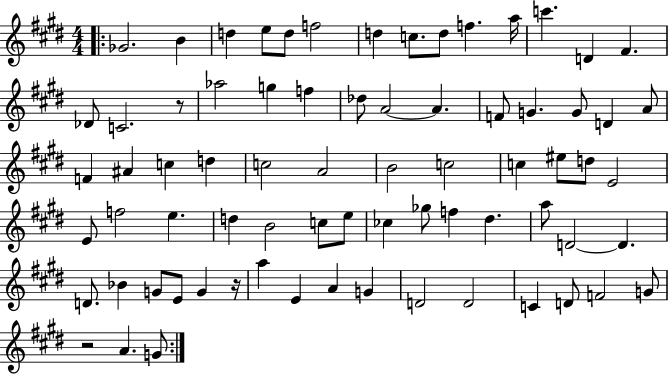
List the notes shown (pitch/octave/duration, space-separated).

Gb4/h. B4/q D5/q E5/e D5/e F5/h D5/q C5/e. D5/e F5/q. A5/s C6/q. D4/q F#4/q. Db4/e C4/h. R/e Ab5/h G5/q F5/q Db5/e A4/h A4/q. F4/e G4/q. G4/e D4/q A4/e F4/q A#4/q C5/q D5/q C5/h A4/h B4/h C5/h C5/q E#5/e D5/e E4/h E4/e F5/h E5/q. D5/q B4/h C5/e E5/e Cb5/q Gb5/e F5/q D#5/q. A5/e D4/h D4/q. D4/e. Bb4/q G4/e E4/e G4/q R/s A5/q E4/q A4/q G4/q D4/h D4/h C4/q D4/e F4/h G4/e R/h A4/q. G4/e